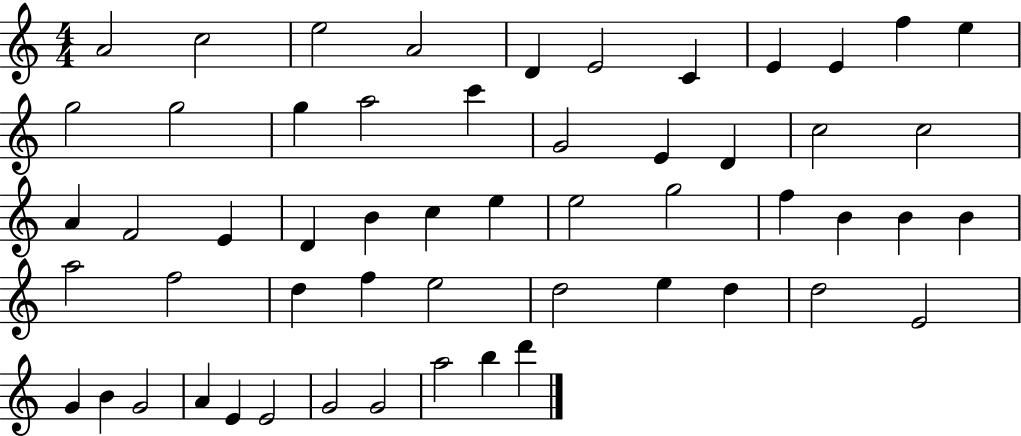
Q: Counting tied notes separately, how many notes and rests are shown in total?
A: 55